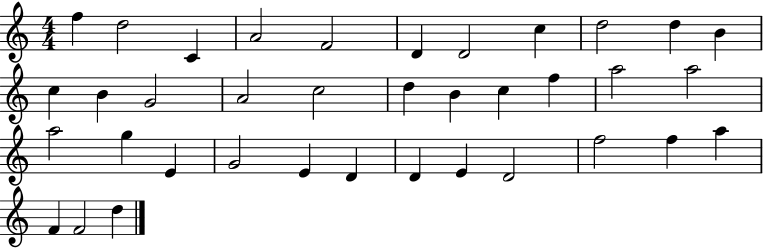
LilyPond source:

{
  \clef treble
  \numericTimeSignature
  \time 4/4
  \key c \major
  f''4 d''2 c'4 | a'2 f'2 | d'4 d'2 c''4 | d''2 d''4 b'4 | \break c''4 b'4 g'2 | a'2 c''2 | d''4 b'4 c''4 f''4 | a''2 a''2 | \break a''2 g''4 e'4 | g'2 e'4 d'4 | d'4 e'4 d'2 | f''2 f''4 a''4 | \break f'4 f'2 d''4 | \bar "|."
}